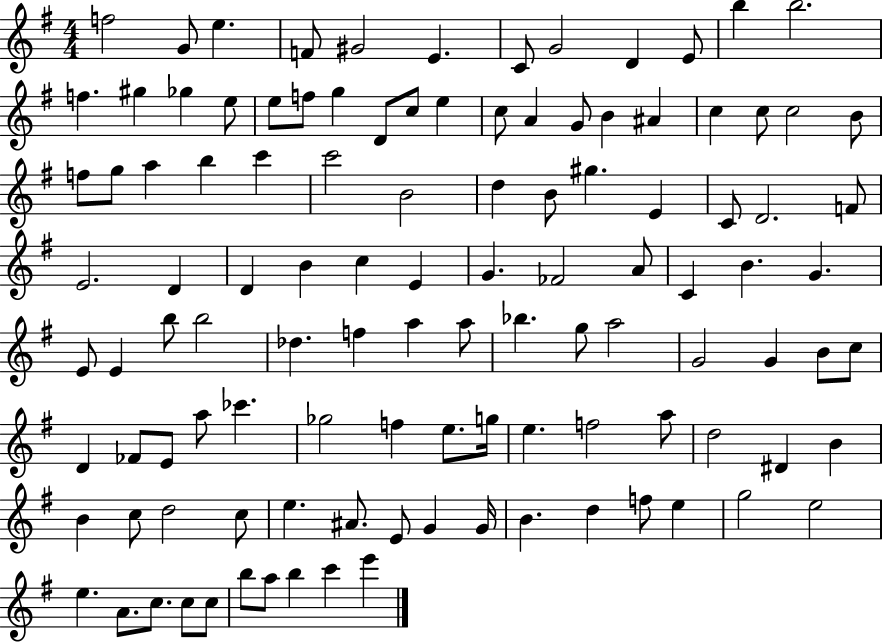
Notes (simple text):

F5/h G4/e E5/q. F4/e G#4/h E4/q. C4/e G4/h D4/q E4/e B5/q B5/h. F5/q. G#5/q Gb5/q E5/e E5/e F5/e G5/q D4/e C5/e E5/q C5/e A4/q G4/e B4/q A#4/q C5/q C5/e C5/h B4/e F5/e G5/e A5/q B5/q C6/q C6/h B4/h D5/q B4/e G#5/q. E4/q C4/e D4/h. F4/e E4/h. D4/q D4/q B4/q C5/q E4/q G4/q. Fb4/h A4/e C4/q B4/q. G4/q. E4/e E4/q B5/e B5/h Db5/q. F5/q A5/q A5/e Bb5/q. G5/e A5/h G4/h G4/q B4/e C5/e D4/q Fb4/e E4/e A5/e Cb6/q. Gb5/h F5/q E5/e. G5/s E5/q. F5/h A5/e D5/h D#4/q B4/q B4/q C5/e D5/h C5/e E5/q. A#4/e. E4/e G4/q G4/s B4/q. D5/q F5/e E5/q G5/h E5/h E5/q. A4/e. C5/e. C5/e C5/e B5/e A5/e B5/q C6/q E6/q